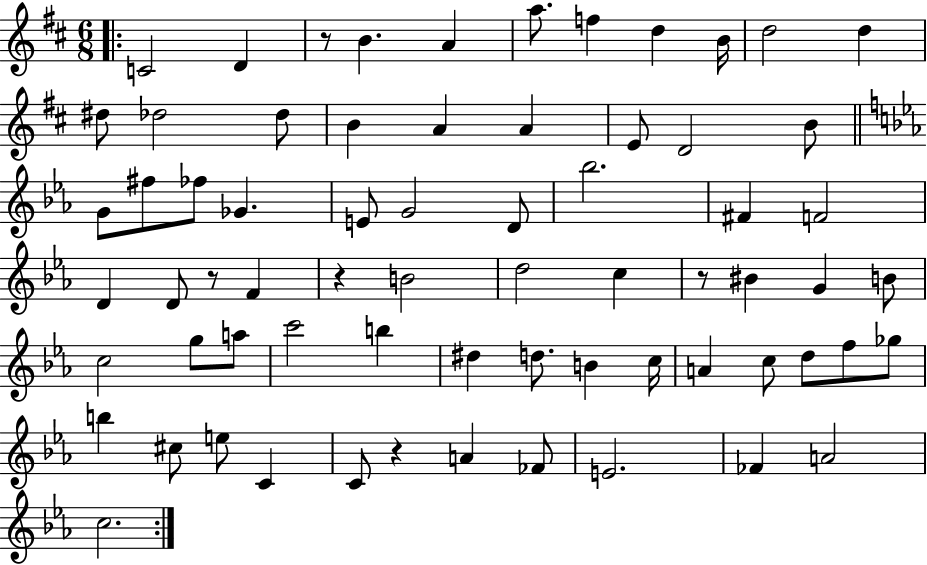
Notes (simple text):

C4/h D4/q R/e B4/q. A4/q A5/e. F5/q D5/q B4/s D5/h D5/q D#5/e Db5/h Db5/e B4/q A4/q A4/q E4/e D4/h B4/e G4/e F#5/e Fb5/e Gb4/q. E4/e G4/h D4/e Bb5/h. F#4/q F4/h D4/q D4/e R/e F4/q R/q B4/h D5/h C5/q R/e B#4/q G4/q B4/e C5/h G5/e A5/e C6/h B5/q D#5/q D5/e. B4/q C5/s A4/q C5/e D5/e F5/e Gb5/e B5/q C#5/e E5/e C4/q C4/e R/q A4/q Fb4/e E4/h. Fb4/q A4/h C5/h.